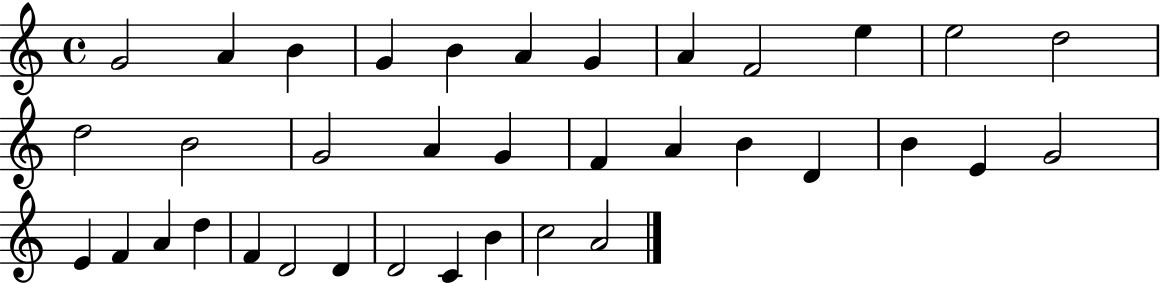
G4/h A4/q B4/q G4/q B4/q A4/q G4/q A4/q F4/h E5/q E5/h D5/h D5/h B4/h G4/h A4/q G4/q F4/q A4/q B4/q D4/q B4/q E4/q G4/h E4/q F4/q A4/q D5/q F4/q D4/h D4/q D4/h C4/q B4/q C5/h A4/h